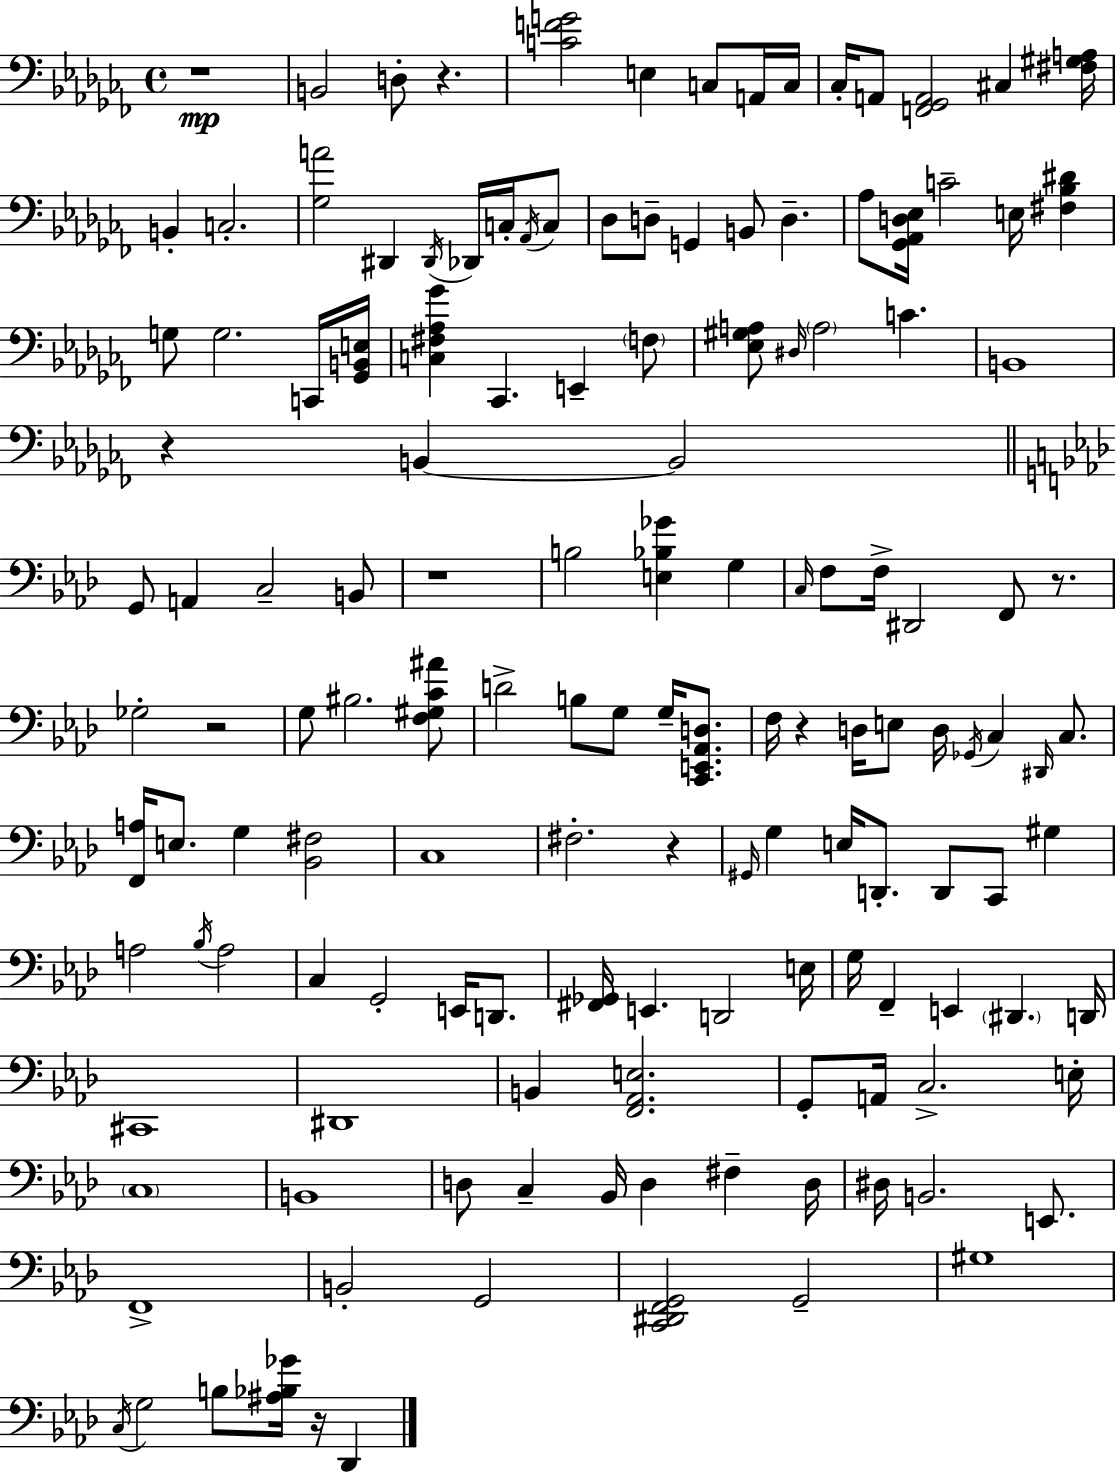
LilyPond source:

{
  \clef bass
  \time 4/4
  \defaultTimeSignature
  \key aes \minor
  r1\mp | b,2 d8-. r4. | <c' f' g'>2 e4 c8 a,16 c16 | ces16-. a,8 <f, ges, a,>2 cis4 <fis gis a>16 | \break b,4-. c2.-. | <ges a'>2 dis,4 \acciaccatura { dis,16 } des,16 c16-. \acciaccatura { aes,16 } c8 | des8 d8-- g,4 b,8 d4.-- | aes8 <ges, aes, d ees>16 c'2-- e16 <fis bes dis'>4 | \break g8 g2. c,16 <ges, b, e>16 | <c fis aes ges'>4 ces,4. e,4-- \parenthesize f8 | <ees gis a>8 \grace { dis16 } \parenthesize a2 c'4. | b,1 | \break r4 b,4~ b,2 | \bar "||" \break \key f \minor g,8 a,4 c2-- b,8 | r1 | b2 <e bes ges'>4 g4 | \grace { c16 } f8 f16-> dis,2 f,8 r8. | \break ges2-. r2 | g8 bis2. <f gis c' ais'>8 | d'2-> b8 g8 g16-- <c, e, aes, d>8. | f16 r4 d16 e8 d16 \acciaccatura { ges,16 } c4 \grace { dis,16 } c8. | \break <f, a>16 e8. g4 <bes, fis>2 | c1 | fis2.-. r4 | \grace { gis,16 } g4 e16 d,8.-. d,8 c,8 gis4 | \break a2 \acciaccatura { bes16 } a2 | c4 g,2-. e,16 d,8. | <fis, ges,>16 e,4. d,2 e16 | g16 f,4-- e,4 \parenthesize dis,4. d,16 | \break cis,1 | dis,1 | b,4 <f, aes, e>2. | g,8-. a,16 c2.-> e16-. | \break \parenthesize c1 | b,1 | d8 c4-- bes,16 d4 fis4-- d16 | dis16 b,2. e,8. | \break f,1-> | b,2-. g,2 | <c, dis, f, g,>2 g,2-- | gis1 | \break \acciaccatura { c16 } g2 b8 <ais bes ges'>16 r16 des,4 | \bar "|."
}